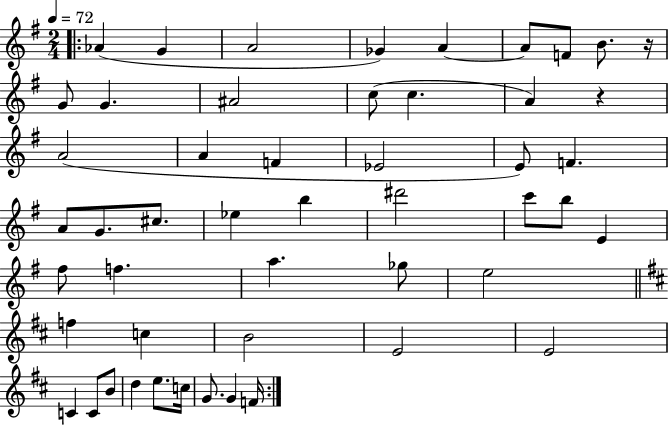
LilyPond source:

{
  \clef treble
  \numericTimeSignature
  \time 2/4
  \key g \major
  \tempo 4 = 72
  \repeat volta 2 { \bar ".|:" aes'4( g'4 | a'2 | ges'4) a'4~ | a'8 f'8 b'8. r16 | \break g'8 g'4. | ais'2 | c''8( c''4. | a'4) r4 | \break a'2( | a'4 f'4 | ees'2 | e'8) f'4. | \break a'8 g'8. cis''8. | ees''4 b''4 | dis'''2 | c'''8 b''8 e'4 | \break fis''8 f''4. | a''4. ges''8 | e''2 | \bar "||" \break \key d \major f''4 c''4 | b'2 | e'2 | e'2 | \break c'4 c'8 b'8 | d''4 e''8. c''16 | g'8. g'4 f'16 | }
}